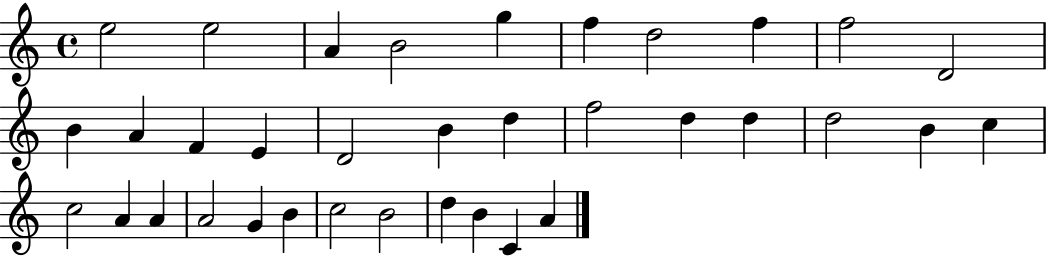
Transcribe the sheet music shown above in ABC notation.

X:1
T:
M:C
L:1/8
K:C
e4 e4 | A2 B4 g2 | f2 d4 f2 | f4 D4 |
B2 A2 F2 E2 | D4 B2 d2 | f4 d2 d2 | d4 B2 c2 |
c4 A2 A2 | A4 G2 B2 | c4 B4 | d2 B2 C2 A2 |]